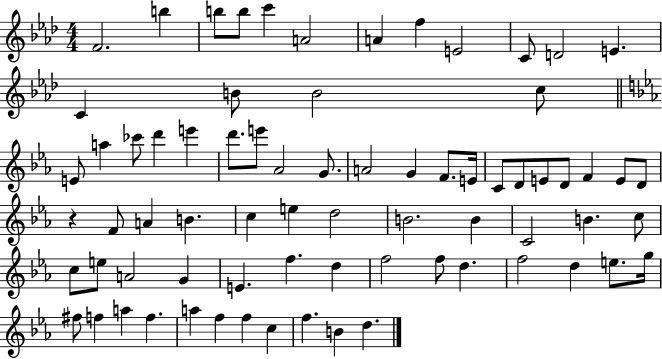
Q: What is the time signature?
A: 4/4